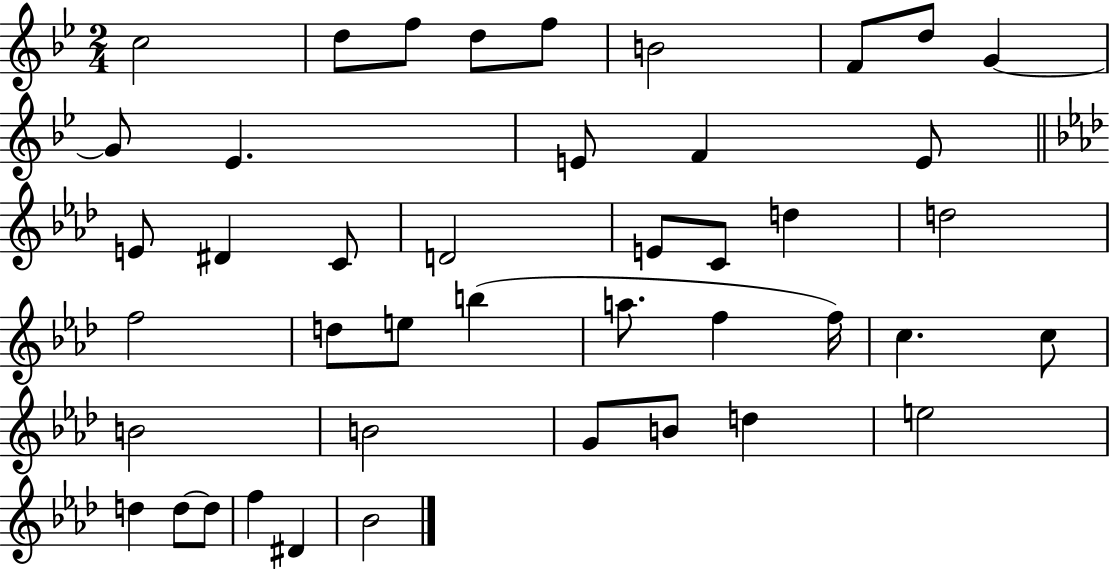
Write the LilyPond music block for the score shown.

{
  \clef treble
  \numericTimeSignature
  \time 2/4
  \key bes \major
  c''2 | d''8 f''8 d''8 f''8 | b'2 | f'8 d''8 g'4~ | \break g'8 ees'4. | e'8 f'4 e'8 | \bar "||" \break \key aes \major e'8 dis'4 c'8 | d'2 | e'8 c'8 d''4 | d''2 | \break f''2 | d''8 e''8 b''4( | a''8. f''4 f''16) | c''4. c''8 | \break b'2 | b'2 | g'8 b'8 d''4 | e''2 | \break d''4 d''8~ d''8 | f''4 dis'4 | bes'2 | \bar "|."
}